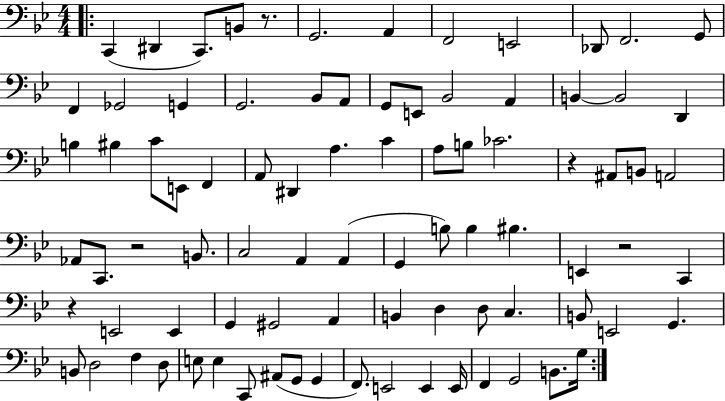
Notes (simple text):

C2/q D#2/q C2/e. B2/e R/e. G2/h. A2/q F2/h E2/h Db2/e F2/h. G2/e F2/q Gb2/h G2/q G2/h. Bb2/e A2/e G2/e E2/e Bb2/h A2/q B2/q B2/h D2/q B3/q B#3/q C4/e E2/e F2/q A2/e D#2/q A3/q. C4/q A3/e B3/e Cb4/h. R/q A#2/e B2/e A2/h Ab2/e C2/e. R/h B2/e. C3/h A2/q A2/q G2/q B3/e B3/q B#3/q. E2/q R/h C2/q R/q E2/h E2/q G2/q G#2/h A2/q B2/q D3/q D3/e C3/q. B2/e E2/h G2/q. B2/e D3/h F3/q D3/e E3/e E3/q C2/e A#2/e G2/e G2/q F2/e. E2/h E2/q E2/s F2/q G2/h B2/e. G3/s